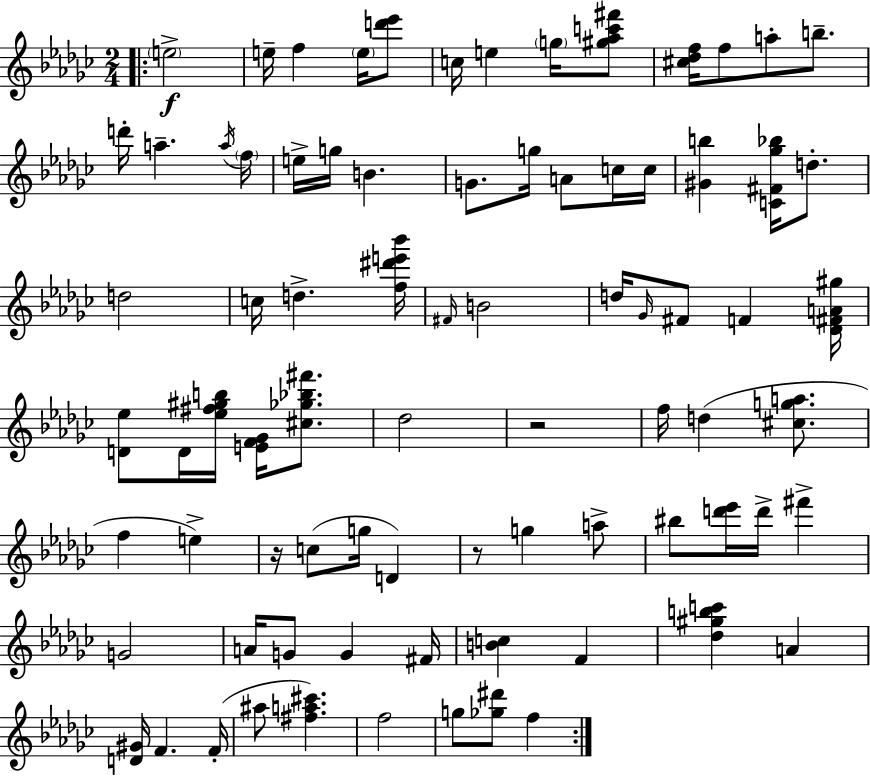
X:1
T:
M:2/4
L:1/8
K:Ebm
|: !f!!accent!=e4 | !tenuto!=e/2 f2 =e/2 [=d'_e'] | =c/2 =e2 =g/2 [^ga=c'^f'] | [^cdf]/2 f .=a !tenuto!=b3/2 |
.=d'/2 !tenuto!=a3 {/=a/2} f/2 | !accent!=e/2 =g/2 =B3 | =G3/2 =g/2 =A =c/2 =c/2 | [^G=b]2 [=C^F_g_b]/2 .=d3/2 |
=d4 | =c/2 !accent!=d3 [f^d'=e'b']/2 | {^F/2} =B4 | =d/2 {G/2} ^F =F2 [_D^F=A^g]/2 |
[=De] =D/2 [e^f^g=b]/2 [=E=F_G]/2 [^c_g_b^f']3/2 | d4 | z4 | f/2 (=d2 [^c=g=a]3/2 |
f2 !accent!=e2) | z/2 (=c =g/2 =D2) | z =g2 !accent!=a | ^b [=d'e']/2 !accent!=d'/2 !accent!^f'2 |
=G4 | =A/2 =G =G2 ^F/2 | [=B=c]2 F2 | [d^g=b=c']2 =A2 |
[=D^G]/2 F3 (.F/2 | ^a [^f=a^c']3) | f4 | =g [_g^d'] f2 :|